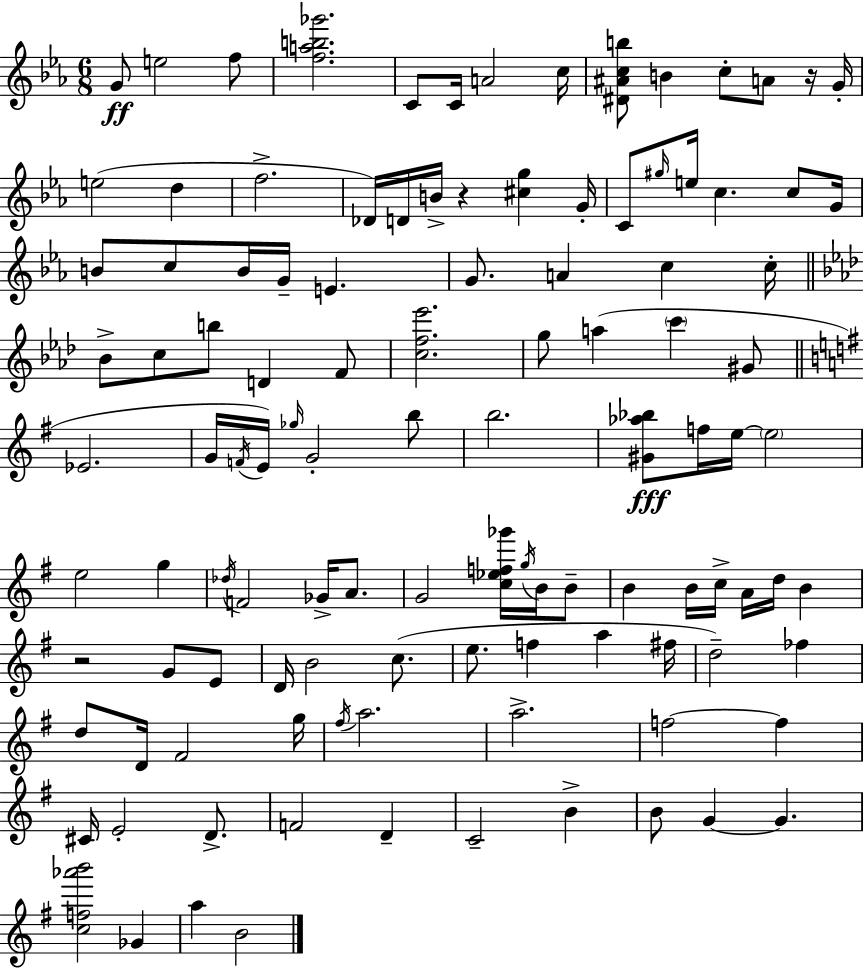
X:1
T:
M:6/8
L:1/8
K:Cm
!ff!G =e4 f | [f=a=b_g']6 | C C/2 =A4 c/2 | [^D^Ac=b] =B2 .c =A z/2 .G/2 |
(=e4 d2 | !accent!f6 | _D/2) =D/2 !accent!=B/2 z2 [^cg]2 .G/2 | C {^g/2} =e/2 c3 c =G/2 |
=B c =B/2 !tenuto!G/2 =E3 | G3/2 =A2 c2 .c/2 ||
K:Ab
!accent!B c =b =D2 F | [cfe']6 | g (=a2 c'2 ^G ||
K:Em
_E6 | G/2 {/=F/2} E/2) {_g/2} .=G4 b | b6 | !fff![^G_a_b] =f/2 e/2- e4 |
e4 g2 | {/_d/2} =F4 !accent!_G/2 A3/2 | G4 [c_e=f_g']/2 {/=g/2} B/2 !tenuto!B | B2 B/2 !accent!c/2 A/2 d/2 B2 |
z4 G E | D/2 B4 (c3/2 | e3/2 =f2 a2 ^f/2 | !tenuto!d4) _f2 |
d D/2 F4 g/2 | {/f/2} a6 | !accent!a6 | =f4- =f2 |
^C/2 .E4 !accent!D3/2 | =F4 !tenuto!D2 | !tenuto!C4 !accent!B2 | B G2- G3 |
[c=f_a'b']4 _G2 | a2 B4 |]